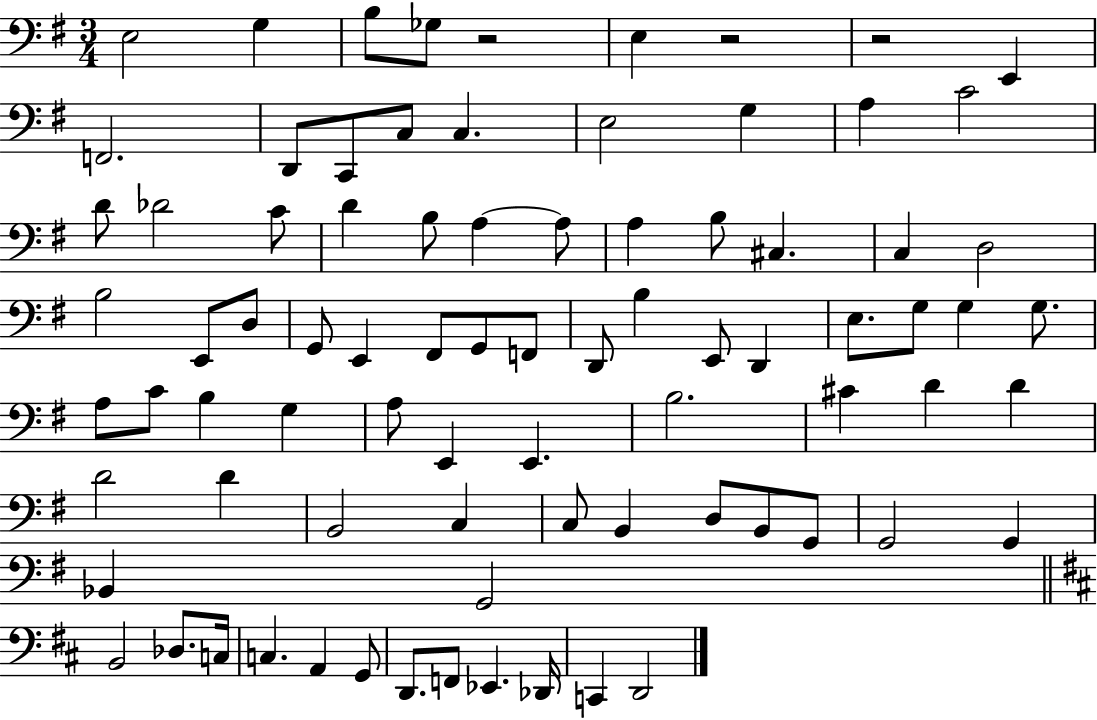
{
  \clef bass
  \numericTimeSignature
  \time 3/4
  \key g \major
  e2 g4 | b8 ges8 r2 | e4 r2 | r2 e,4 | \break f,2. | d,8 c,8 c8 c4. | e2 g4 | a4 c'2 | \break d'8 des'2 c'8 | d'4 b8 a4~ a8 | a4 b8 cis4. | c4 d2 | \break b2 e,8 d8 | g,8 e,4 fis,8 g,8 f,8 | d,8 b4 e,8 d,4 | e8. g8 g4 g8. | \break a8 c'8 b4 g4 | a8 e,4 e,4. | b2. | cis'4 d'4 d'4 | \break d'2 d'4 | b,2 c4 | c8 b,4 d8 b,8 g,8 | g,2 g,4 | \break bes,4 g,2 | \bar "||" \break \key d \major b,2 des8. c16 | c4. a,4 g,8 | d,8. f,8 ees,4. des,16 | c,4 d,2 | \break \bar "|."
}